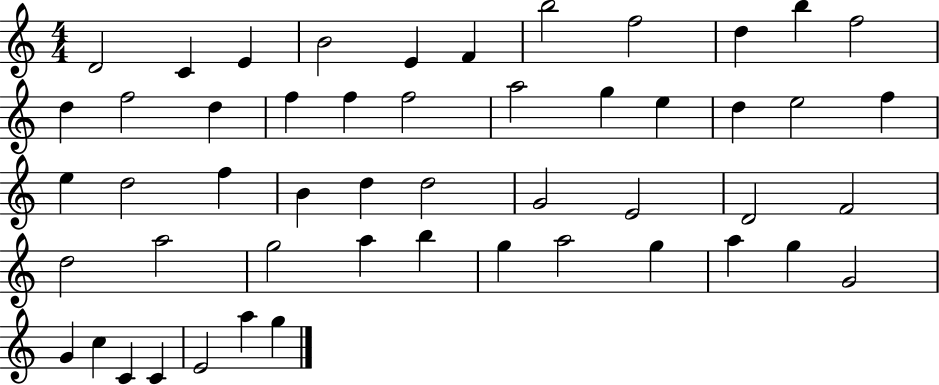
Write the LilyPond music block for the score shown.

{
  \clef treble
  \numericTimeSignature
  \time 4/4
  \key c \major
  d'2 c'4 e'4 | b'2 e'4 f'4 | b''2 f''2 | d''4 b''4 f''2 | \break d''4 f''2 d''4 | f''4 f''4 f''2 | a''2 g''4 e''4 | d''4 e''2 f''4 | \break e''4 d''2 f''4 | b'4 d''4 d''2 | g'2 e'2 | d'2 f'2 | \break d''2 a''2 | g''2 a''4 b''4 | g''4 a''2 g''4 | a''4 g''4 g'2 | \break g'4 c''4 c'4 c'4 | e'2 a''4 g''4 | \bar "|."
}